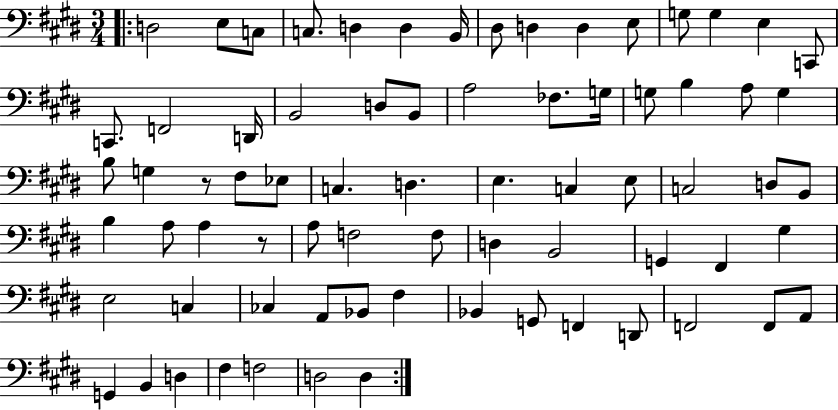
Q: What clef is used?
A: bass